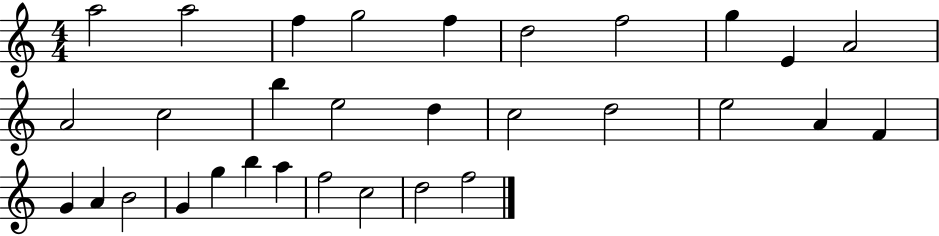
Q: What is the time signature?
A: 4/4